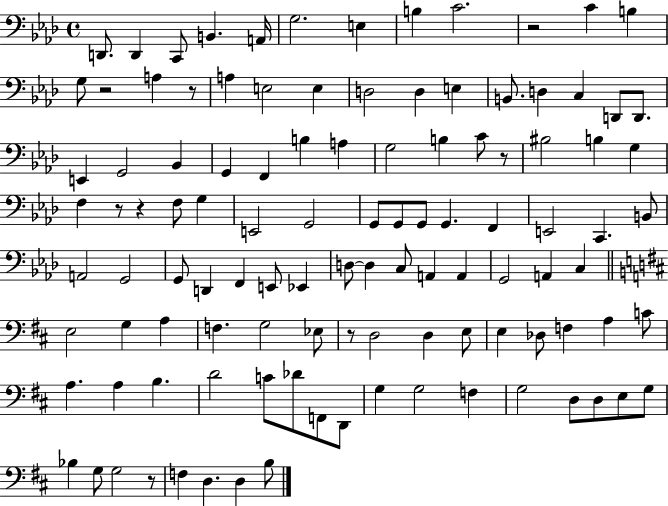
D2/e. D2/q C2/e B2/q. A2/s G3/h. E3/q B3/q C4/h. R/h C4/q B3/q G3/e R/h A3/q R/e A3/q E3/h E3/q D3/h D3/q E3/q B2/e. D3/q C3/q D2/e D2/e. E2/q G2/h Bb2/q G2/q F2/q B3/q A3/q G3/h B3/q C4/e R/e B#3/h B3/q G3/q F3/q R/e R/q F3/e G3/q E2/h G2/h G2/e G2/e G2/e G2/q. F2/q E2/h C2/q. B2/e A2/h G2/h G2/e D2/q F2/q E2/e Eb2/q D3/e D3/q C3/e A2/q A2/q G2/h A2/q C3/q E3/h G3/q A3/q F3/q. G3/h Eb3/e R/e D3/h D3/q E3/e E3/q Db3/e F3/q A3/q C4/e A3/q. A3/q B3/q. D4/h C4/e Db4/e F2/e D2/e G3/q G3/h F3/q G3/h D3/e D3/e E3/e G3/e Bb3/q G3/e G3/h R/e F3/q D3/q. D3/q B3/e